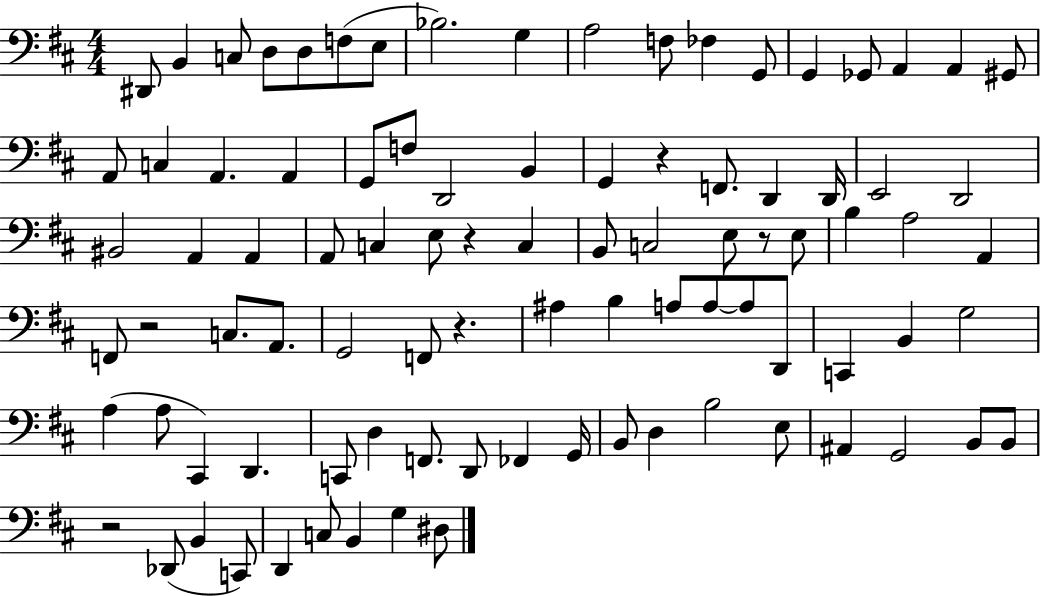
X:1
T:
M:4/4
L:1/8
K:D clef=bass
^D,, B,,2 =C, =D, =D, (=F, E, | _B,6) G,2 | A,4 =F, _F,2 G,, | G,,2 _G,, A,,2 A,,2 ^G,, |
A,, =C,2 A,,3 A,,2 | G,, =F, D,,4 B,,2 | G,,2 z2 =F,,3/2 D,,2 D,,/2 | E,,4 D,,4 |
^B,,4 A,,2 A,,2 | A,, =C,2 E, z2 =C,2 | B,, =C,4 E, z E, | B,2 A,4 A,,2 |
=F,, z4 =C,3/2 A,,3/2 | G,,4 =F,, z3 | ^A,2 B,2 =A, =A,- =A, D,, | =C,,2 B,,2 G,4 |
(A,2 A, C,,2) D,,3 | =C,, D,2 =F,,3/2 D,, _F,,2 G,,/2 | B,, D,2 B,4 E, | ^A,,2 G,,4 B,, B,, |
z4 (_D,, B,,2 =C,,) | D,,2 =C, B,,2 G,2 ^D, |]